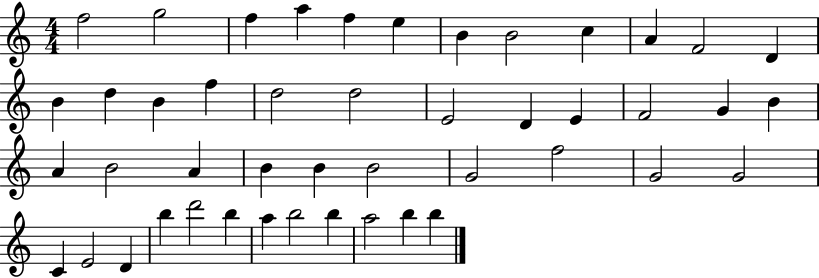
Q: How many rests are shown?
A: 0